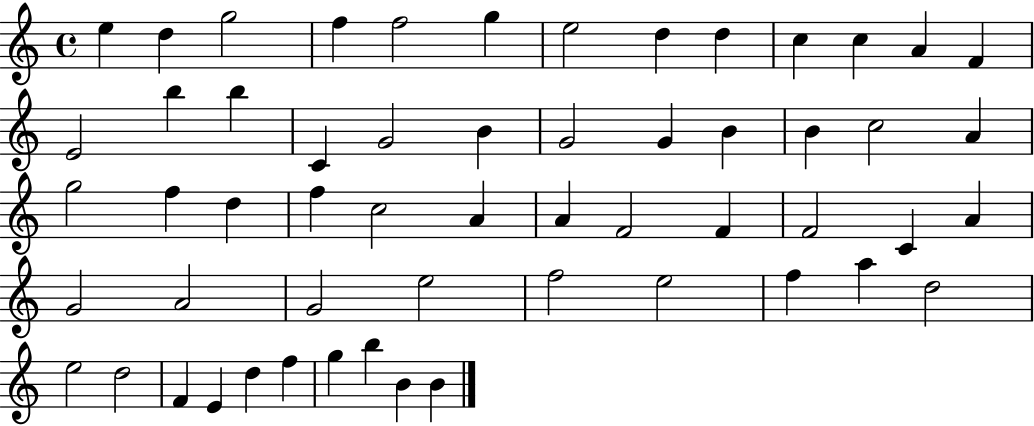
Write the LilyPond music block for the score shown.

{
  \clef treble
  \time 4/4
  \defaultTimeSignature
  \key c \major
  e''4 d''4 g''2 | f''4 f''2 g''4 | e''2 d''4 d''4 | c''4 c''4 a'4 f'4 | \break e'2 b''4 b''4 | c'4 g'2 b'4 | g'2 g'4 b'4 | b'4 c''2 a'4 | \break g''2 f''4 d''4 | f''4 c''2 a'4 | a'4 f'2 f'4 | f'2 c'4 a'4 | \break g'2 a'2 | g'2 e''2 | f''2 e''2 | f''4 a''4 d''2 | \break e''2 d''2 | f'4 e'4 d''4 f''4 | g''4 b''4 b'4 b'4 | \bar "|."
}